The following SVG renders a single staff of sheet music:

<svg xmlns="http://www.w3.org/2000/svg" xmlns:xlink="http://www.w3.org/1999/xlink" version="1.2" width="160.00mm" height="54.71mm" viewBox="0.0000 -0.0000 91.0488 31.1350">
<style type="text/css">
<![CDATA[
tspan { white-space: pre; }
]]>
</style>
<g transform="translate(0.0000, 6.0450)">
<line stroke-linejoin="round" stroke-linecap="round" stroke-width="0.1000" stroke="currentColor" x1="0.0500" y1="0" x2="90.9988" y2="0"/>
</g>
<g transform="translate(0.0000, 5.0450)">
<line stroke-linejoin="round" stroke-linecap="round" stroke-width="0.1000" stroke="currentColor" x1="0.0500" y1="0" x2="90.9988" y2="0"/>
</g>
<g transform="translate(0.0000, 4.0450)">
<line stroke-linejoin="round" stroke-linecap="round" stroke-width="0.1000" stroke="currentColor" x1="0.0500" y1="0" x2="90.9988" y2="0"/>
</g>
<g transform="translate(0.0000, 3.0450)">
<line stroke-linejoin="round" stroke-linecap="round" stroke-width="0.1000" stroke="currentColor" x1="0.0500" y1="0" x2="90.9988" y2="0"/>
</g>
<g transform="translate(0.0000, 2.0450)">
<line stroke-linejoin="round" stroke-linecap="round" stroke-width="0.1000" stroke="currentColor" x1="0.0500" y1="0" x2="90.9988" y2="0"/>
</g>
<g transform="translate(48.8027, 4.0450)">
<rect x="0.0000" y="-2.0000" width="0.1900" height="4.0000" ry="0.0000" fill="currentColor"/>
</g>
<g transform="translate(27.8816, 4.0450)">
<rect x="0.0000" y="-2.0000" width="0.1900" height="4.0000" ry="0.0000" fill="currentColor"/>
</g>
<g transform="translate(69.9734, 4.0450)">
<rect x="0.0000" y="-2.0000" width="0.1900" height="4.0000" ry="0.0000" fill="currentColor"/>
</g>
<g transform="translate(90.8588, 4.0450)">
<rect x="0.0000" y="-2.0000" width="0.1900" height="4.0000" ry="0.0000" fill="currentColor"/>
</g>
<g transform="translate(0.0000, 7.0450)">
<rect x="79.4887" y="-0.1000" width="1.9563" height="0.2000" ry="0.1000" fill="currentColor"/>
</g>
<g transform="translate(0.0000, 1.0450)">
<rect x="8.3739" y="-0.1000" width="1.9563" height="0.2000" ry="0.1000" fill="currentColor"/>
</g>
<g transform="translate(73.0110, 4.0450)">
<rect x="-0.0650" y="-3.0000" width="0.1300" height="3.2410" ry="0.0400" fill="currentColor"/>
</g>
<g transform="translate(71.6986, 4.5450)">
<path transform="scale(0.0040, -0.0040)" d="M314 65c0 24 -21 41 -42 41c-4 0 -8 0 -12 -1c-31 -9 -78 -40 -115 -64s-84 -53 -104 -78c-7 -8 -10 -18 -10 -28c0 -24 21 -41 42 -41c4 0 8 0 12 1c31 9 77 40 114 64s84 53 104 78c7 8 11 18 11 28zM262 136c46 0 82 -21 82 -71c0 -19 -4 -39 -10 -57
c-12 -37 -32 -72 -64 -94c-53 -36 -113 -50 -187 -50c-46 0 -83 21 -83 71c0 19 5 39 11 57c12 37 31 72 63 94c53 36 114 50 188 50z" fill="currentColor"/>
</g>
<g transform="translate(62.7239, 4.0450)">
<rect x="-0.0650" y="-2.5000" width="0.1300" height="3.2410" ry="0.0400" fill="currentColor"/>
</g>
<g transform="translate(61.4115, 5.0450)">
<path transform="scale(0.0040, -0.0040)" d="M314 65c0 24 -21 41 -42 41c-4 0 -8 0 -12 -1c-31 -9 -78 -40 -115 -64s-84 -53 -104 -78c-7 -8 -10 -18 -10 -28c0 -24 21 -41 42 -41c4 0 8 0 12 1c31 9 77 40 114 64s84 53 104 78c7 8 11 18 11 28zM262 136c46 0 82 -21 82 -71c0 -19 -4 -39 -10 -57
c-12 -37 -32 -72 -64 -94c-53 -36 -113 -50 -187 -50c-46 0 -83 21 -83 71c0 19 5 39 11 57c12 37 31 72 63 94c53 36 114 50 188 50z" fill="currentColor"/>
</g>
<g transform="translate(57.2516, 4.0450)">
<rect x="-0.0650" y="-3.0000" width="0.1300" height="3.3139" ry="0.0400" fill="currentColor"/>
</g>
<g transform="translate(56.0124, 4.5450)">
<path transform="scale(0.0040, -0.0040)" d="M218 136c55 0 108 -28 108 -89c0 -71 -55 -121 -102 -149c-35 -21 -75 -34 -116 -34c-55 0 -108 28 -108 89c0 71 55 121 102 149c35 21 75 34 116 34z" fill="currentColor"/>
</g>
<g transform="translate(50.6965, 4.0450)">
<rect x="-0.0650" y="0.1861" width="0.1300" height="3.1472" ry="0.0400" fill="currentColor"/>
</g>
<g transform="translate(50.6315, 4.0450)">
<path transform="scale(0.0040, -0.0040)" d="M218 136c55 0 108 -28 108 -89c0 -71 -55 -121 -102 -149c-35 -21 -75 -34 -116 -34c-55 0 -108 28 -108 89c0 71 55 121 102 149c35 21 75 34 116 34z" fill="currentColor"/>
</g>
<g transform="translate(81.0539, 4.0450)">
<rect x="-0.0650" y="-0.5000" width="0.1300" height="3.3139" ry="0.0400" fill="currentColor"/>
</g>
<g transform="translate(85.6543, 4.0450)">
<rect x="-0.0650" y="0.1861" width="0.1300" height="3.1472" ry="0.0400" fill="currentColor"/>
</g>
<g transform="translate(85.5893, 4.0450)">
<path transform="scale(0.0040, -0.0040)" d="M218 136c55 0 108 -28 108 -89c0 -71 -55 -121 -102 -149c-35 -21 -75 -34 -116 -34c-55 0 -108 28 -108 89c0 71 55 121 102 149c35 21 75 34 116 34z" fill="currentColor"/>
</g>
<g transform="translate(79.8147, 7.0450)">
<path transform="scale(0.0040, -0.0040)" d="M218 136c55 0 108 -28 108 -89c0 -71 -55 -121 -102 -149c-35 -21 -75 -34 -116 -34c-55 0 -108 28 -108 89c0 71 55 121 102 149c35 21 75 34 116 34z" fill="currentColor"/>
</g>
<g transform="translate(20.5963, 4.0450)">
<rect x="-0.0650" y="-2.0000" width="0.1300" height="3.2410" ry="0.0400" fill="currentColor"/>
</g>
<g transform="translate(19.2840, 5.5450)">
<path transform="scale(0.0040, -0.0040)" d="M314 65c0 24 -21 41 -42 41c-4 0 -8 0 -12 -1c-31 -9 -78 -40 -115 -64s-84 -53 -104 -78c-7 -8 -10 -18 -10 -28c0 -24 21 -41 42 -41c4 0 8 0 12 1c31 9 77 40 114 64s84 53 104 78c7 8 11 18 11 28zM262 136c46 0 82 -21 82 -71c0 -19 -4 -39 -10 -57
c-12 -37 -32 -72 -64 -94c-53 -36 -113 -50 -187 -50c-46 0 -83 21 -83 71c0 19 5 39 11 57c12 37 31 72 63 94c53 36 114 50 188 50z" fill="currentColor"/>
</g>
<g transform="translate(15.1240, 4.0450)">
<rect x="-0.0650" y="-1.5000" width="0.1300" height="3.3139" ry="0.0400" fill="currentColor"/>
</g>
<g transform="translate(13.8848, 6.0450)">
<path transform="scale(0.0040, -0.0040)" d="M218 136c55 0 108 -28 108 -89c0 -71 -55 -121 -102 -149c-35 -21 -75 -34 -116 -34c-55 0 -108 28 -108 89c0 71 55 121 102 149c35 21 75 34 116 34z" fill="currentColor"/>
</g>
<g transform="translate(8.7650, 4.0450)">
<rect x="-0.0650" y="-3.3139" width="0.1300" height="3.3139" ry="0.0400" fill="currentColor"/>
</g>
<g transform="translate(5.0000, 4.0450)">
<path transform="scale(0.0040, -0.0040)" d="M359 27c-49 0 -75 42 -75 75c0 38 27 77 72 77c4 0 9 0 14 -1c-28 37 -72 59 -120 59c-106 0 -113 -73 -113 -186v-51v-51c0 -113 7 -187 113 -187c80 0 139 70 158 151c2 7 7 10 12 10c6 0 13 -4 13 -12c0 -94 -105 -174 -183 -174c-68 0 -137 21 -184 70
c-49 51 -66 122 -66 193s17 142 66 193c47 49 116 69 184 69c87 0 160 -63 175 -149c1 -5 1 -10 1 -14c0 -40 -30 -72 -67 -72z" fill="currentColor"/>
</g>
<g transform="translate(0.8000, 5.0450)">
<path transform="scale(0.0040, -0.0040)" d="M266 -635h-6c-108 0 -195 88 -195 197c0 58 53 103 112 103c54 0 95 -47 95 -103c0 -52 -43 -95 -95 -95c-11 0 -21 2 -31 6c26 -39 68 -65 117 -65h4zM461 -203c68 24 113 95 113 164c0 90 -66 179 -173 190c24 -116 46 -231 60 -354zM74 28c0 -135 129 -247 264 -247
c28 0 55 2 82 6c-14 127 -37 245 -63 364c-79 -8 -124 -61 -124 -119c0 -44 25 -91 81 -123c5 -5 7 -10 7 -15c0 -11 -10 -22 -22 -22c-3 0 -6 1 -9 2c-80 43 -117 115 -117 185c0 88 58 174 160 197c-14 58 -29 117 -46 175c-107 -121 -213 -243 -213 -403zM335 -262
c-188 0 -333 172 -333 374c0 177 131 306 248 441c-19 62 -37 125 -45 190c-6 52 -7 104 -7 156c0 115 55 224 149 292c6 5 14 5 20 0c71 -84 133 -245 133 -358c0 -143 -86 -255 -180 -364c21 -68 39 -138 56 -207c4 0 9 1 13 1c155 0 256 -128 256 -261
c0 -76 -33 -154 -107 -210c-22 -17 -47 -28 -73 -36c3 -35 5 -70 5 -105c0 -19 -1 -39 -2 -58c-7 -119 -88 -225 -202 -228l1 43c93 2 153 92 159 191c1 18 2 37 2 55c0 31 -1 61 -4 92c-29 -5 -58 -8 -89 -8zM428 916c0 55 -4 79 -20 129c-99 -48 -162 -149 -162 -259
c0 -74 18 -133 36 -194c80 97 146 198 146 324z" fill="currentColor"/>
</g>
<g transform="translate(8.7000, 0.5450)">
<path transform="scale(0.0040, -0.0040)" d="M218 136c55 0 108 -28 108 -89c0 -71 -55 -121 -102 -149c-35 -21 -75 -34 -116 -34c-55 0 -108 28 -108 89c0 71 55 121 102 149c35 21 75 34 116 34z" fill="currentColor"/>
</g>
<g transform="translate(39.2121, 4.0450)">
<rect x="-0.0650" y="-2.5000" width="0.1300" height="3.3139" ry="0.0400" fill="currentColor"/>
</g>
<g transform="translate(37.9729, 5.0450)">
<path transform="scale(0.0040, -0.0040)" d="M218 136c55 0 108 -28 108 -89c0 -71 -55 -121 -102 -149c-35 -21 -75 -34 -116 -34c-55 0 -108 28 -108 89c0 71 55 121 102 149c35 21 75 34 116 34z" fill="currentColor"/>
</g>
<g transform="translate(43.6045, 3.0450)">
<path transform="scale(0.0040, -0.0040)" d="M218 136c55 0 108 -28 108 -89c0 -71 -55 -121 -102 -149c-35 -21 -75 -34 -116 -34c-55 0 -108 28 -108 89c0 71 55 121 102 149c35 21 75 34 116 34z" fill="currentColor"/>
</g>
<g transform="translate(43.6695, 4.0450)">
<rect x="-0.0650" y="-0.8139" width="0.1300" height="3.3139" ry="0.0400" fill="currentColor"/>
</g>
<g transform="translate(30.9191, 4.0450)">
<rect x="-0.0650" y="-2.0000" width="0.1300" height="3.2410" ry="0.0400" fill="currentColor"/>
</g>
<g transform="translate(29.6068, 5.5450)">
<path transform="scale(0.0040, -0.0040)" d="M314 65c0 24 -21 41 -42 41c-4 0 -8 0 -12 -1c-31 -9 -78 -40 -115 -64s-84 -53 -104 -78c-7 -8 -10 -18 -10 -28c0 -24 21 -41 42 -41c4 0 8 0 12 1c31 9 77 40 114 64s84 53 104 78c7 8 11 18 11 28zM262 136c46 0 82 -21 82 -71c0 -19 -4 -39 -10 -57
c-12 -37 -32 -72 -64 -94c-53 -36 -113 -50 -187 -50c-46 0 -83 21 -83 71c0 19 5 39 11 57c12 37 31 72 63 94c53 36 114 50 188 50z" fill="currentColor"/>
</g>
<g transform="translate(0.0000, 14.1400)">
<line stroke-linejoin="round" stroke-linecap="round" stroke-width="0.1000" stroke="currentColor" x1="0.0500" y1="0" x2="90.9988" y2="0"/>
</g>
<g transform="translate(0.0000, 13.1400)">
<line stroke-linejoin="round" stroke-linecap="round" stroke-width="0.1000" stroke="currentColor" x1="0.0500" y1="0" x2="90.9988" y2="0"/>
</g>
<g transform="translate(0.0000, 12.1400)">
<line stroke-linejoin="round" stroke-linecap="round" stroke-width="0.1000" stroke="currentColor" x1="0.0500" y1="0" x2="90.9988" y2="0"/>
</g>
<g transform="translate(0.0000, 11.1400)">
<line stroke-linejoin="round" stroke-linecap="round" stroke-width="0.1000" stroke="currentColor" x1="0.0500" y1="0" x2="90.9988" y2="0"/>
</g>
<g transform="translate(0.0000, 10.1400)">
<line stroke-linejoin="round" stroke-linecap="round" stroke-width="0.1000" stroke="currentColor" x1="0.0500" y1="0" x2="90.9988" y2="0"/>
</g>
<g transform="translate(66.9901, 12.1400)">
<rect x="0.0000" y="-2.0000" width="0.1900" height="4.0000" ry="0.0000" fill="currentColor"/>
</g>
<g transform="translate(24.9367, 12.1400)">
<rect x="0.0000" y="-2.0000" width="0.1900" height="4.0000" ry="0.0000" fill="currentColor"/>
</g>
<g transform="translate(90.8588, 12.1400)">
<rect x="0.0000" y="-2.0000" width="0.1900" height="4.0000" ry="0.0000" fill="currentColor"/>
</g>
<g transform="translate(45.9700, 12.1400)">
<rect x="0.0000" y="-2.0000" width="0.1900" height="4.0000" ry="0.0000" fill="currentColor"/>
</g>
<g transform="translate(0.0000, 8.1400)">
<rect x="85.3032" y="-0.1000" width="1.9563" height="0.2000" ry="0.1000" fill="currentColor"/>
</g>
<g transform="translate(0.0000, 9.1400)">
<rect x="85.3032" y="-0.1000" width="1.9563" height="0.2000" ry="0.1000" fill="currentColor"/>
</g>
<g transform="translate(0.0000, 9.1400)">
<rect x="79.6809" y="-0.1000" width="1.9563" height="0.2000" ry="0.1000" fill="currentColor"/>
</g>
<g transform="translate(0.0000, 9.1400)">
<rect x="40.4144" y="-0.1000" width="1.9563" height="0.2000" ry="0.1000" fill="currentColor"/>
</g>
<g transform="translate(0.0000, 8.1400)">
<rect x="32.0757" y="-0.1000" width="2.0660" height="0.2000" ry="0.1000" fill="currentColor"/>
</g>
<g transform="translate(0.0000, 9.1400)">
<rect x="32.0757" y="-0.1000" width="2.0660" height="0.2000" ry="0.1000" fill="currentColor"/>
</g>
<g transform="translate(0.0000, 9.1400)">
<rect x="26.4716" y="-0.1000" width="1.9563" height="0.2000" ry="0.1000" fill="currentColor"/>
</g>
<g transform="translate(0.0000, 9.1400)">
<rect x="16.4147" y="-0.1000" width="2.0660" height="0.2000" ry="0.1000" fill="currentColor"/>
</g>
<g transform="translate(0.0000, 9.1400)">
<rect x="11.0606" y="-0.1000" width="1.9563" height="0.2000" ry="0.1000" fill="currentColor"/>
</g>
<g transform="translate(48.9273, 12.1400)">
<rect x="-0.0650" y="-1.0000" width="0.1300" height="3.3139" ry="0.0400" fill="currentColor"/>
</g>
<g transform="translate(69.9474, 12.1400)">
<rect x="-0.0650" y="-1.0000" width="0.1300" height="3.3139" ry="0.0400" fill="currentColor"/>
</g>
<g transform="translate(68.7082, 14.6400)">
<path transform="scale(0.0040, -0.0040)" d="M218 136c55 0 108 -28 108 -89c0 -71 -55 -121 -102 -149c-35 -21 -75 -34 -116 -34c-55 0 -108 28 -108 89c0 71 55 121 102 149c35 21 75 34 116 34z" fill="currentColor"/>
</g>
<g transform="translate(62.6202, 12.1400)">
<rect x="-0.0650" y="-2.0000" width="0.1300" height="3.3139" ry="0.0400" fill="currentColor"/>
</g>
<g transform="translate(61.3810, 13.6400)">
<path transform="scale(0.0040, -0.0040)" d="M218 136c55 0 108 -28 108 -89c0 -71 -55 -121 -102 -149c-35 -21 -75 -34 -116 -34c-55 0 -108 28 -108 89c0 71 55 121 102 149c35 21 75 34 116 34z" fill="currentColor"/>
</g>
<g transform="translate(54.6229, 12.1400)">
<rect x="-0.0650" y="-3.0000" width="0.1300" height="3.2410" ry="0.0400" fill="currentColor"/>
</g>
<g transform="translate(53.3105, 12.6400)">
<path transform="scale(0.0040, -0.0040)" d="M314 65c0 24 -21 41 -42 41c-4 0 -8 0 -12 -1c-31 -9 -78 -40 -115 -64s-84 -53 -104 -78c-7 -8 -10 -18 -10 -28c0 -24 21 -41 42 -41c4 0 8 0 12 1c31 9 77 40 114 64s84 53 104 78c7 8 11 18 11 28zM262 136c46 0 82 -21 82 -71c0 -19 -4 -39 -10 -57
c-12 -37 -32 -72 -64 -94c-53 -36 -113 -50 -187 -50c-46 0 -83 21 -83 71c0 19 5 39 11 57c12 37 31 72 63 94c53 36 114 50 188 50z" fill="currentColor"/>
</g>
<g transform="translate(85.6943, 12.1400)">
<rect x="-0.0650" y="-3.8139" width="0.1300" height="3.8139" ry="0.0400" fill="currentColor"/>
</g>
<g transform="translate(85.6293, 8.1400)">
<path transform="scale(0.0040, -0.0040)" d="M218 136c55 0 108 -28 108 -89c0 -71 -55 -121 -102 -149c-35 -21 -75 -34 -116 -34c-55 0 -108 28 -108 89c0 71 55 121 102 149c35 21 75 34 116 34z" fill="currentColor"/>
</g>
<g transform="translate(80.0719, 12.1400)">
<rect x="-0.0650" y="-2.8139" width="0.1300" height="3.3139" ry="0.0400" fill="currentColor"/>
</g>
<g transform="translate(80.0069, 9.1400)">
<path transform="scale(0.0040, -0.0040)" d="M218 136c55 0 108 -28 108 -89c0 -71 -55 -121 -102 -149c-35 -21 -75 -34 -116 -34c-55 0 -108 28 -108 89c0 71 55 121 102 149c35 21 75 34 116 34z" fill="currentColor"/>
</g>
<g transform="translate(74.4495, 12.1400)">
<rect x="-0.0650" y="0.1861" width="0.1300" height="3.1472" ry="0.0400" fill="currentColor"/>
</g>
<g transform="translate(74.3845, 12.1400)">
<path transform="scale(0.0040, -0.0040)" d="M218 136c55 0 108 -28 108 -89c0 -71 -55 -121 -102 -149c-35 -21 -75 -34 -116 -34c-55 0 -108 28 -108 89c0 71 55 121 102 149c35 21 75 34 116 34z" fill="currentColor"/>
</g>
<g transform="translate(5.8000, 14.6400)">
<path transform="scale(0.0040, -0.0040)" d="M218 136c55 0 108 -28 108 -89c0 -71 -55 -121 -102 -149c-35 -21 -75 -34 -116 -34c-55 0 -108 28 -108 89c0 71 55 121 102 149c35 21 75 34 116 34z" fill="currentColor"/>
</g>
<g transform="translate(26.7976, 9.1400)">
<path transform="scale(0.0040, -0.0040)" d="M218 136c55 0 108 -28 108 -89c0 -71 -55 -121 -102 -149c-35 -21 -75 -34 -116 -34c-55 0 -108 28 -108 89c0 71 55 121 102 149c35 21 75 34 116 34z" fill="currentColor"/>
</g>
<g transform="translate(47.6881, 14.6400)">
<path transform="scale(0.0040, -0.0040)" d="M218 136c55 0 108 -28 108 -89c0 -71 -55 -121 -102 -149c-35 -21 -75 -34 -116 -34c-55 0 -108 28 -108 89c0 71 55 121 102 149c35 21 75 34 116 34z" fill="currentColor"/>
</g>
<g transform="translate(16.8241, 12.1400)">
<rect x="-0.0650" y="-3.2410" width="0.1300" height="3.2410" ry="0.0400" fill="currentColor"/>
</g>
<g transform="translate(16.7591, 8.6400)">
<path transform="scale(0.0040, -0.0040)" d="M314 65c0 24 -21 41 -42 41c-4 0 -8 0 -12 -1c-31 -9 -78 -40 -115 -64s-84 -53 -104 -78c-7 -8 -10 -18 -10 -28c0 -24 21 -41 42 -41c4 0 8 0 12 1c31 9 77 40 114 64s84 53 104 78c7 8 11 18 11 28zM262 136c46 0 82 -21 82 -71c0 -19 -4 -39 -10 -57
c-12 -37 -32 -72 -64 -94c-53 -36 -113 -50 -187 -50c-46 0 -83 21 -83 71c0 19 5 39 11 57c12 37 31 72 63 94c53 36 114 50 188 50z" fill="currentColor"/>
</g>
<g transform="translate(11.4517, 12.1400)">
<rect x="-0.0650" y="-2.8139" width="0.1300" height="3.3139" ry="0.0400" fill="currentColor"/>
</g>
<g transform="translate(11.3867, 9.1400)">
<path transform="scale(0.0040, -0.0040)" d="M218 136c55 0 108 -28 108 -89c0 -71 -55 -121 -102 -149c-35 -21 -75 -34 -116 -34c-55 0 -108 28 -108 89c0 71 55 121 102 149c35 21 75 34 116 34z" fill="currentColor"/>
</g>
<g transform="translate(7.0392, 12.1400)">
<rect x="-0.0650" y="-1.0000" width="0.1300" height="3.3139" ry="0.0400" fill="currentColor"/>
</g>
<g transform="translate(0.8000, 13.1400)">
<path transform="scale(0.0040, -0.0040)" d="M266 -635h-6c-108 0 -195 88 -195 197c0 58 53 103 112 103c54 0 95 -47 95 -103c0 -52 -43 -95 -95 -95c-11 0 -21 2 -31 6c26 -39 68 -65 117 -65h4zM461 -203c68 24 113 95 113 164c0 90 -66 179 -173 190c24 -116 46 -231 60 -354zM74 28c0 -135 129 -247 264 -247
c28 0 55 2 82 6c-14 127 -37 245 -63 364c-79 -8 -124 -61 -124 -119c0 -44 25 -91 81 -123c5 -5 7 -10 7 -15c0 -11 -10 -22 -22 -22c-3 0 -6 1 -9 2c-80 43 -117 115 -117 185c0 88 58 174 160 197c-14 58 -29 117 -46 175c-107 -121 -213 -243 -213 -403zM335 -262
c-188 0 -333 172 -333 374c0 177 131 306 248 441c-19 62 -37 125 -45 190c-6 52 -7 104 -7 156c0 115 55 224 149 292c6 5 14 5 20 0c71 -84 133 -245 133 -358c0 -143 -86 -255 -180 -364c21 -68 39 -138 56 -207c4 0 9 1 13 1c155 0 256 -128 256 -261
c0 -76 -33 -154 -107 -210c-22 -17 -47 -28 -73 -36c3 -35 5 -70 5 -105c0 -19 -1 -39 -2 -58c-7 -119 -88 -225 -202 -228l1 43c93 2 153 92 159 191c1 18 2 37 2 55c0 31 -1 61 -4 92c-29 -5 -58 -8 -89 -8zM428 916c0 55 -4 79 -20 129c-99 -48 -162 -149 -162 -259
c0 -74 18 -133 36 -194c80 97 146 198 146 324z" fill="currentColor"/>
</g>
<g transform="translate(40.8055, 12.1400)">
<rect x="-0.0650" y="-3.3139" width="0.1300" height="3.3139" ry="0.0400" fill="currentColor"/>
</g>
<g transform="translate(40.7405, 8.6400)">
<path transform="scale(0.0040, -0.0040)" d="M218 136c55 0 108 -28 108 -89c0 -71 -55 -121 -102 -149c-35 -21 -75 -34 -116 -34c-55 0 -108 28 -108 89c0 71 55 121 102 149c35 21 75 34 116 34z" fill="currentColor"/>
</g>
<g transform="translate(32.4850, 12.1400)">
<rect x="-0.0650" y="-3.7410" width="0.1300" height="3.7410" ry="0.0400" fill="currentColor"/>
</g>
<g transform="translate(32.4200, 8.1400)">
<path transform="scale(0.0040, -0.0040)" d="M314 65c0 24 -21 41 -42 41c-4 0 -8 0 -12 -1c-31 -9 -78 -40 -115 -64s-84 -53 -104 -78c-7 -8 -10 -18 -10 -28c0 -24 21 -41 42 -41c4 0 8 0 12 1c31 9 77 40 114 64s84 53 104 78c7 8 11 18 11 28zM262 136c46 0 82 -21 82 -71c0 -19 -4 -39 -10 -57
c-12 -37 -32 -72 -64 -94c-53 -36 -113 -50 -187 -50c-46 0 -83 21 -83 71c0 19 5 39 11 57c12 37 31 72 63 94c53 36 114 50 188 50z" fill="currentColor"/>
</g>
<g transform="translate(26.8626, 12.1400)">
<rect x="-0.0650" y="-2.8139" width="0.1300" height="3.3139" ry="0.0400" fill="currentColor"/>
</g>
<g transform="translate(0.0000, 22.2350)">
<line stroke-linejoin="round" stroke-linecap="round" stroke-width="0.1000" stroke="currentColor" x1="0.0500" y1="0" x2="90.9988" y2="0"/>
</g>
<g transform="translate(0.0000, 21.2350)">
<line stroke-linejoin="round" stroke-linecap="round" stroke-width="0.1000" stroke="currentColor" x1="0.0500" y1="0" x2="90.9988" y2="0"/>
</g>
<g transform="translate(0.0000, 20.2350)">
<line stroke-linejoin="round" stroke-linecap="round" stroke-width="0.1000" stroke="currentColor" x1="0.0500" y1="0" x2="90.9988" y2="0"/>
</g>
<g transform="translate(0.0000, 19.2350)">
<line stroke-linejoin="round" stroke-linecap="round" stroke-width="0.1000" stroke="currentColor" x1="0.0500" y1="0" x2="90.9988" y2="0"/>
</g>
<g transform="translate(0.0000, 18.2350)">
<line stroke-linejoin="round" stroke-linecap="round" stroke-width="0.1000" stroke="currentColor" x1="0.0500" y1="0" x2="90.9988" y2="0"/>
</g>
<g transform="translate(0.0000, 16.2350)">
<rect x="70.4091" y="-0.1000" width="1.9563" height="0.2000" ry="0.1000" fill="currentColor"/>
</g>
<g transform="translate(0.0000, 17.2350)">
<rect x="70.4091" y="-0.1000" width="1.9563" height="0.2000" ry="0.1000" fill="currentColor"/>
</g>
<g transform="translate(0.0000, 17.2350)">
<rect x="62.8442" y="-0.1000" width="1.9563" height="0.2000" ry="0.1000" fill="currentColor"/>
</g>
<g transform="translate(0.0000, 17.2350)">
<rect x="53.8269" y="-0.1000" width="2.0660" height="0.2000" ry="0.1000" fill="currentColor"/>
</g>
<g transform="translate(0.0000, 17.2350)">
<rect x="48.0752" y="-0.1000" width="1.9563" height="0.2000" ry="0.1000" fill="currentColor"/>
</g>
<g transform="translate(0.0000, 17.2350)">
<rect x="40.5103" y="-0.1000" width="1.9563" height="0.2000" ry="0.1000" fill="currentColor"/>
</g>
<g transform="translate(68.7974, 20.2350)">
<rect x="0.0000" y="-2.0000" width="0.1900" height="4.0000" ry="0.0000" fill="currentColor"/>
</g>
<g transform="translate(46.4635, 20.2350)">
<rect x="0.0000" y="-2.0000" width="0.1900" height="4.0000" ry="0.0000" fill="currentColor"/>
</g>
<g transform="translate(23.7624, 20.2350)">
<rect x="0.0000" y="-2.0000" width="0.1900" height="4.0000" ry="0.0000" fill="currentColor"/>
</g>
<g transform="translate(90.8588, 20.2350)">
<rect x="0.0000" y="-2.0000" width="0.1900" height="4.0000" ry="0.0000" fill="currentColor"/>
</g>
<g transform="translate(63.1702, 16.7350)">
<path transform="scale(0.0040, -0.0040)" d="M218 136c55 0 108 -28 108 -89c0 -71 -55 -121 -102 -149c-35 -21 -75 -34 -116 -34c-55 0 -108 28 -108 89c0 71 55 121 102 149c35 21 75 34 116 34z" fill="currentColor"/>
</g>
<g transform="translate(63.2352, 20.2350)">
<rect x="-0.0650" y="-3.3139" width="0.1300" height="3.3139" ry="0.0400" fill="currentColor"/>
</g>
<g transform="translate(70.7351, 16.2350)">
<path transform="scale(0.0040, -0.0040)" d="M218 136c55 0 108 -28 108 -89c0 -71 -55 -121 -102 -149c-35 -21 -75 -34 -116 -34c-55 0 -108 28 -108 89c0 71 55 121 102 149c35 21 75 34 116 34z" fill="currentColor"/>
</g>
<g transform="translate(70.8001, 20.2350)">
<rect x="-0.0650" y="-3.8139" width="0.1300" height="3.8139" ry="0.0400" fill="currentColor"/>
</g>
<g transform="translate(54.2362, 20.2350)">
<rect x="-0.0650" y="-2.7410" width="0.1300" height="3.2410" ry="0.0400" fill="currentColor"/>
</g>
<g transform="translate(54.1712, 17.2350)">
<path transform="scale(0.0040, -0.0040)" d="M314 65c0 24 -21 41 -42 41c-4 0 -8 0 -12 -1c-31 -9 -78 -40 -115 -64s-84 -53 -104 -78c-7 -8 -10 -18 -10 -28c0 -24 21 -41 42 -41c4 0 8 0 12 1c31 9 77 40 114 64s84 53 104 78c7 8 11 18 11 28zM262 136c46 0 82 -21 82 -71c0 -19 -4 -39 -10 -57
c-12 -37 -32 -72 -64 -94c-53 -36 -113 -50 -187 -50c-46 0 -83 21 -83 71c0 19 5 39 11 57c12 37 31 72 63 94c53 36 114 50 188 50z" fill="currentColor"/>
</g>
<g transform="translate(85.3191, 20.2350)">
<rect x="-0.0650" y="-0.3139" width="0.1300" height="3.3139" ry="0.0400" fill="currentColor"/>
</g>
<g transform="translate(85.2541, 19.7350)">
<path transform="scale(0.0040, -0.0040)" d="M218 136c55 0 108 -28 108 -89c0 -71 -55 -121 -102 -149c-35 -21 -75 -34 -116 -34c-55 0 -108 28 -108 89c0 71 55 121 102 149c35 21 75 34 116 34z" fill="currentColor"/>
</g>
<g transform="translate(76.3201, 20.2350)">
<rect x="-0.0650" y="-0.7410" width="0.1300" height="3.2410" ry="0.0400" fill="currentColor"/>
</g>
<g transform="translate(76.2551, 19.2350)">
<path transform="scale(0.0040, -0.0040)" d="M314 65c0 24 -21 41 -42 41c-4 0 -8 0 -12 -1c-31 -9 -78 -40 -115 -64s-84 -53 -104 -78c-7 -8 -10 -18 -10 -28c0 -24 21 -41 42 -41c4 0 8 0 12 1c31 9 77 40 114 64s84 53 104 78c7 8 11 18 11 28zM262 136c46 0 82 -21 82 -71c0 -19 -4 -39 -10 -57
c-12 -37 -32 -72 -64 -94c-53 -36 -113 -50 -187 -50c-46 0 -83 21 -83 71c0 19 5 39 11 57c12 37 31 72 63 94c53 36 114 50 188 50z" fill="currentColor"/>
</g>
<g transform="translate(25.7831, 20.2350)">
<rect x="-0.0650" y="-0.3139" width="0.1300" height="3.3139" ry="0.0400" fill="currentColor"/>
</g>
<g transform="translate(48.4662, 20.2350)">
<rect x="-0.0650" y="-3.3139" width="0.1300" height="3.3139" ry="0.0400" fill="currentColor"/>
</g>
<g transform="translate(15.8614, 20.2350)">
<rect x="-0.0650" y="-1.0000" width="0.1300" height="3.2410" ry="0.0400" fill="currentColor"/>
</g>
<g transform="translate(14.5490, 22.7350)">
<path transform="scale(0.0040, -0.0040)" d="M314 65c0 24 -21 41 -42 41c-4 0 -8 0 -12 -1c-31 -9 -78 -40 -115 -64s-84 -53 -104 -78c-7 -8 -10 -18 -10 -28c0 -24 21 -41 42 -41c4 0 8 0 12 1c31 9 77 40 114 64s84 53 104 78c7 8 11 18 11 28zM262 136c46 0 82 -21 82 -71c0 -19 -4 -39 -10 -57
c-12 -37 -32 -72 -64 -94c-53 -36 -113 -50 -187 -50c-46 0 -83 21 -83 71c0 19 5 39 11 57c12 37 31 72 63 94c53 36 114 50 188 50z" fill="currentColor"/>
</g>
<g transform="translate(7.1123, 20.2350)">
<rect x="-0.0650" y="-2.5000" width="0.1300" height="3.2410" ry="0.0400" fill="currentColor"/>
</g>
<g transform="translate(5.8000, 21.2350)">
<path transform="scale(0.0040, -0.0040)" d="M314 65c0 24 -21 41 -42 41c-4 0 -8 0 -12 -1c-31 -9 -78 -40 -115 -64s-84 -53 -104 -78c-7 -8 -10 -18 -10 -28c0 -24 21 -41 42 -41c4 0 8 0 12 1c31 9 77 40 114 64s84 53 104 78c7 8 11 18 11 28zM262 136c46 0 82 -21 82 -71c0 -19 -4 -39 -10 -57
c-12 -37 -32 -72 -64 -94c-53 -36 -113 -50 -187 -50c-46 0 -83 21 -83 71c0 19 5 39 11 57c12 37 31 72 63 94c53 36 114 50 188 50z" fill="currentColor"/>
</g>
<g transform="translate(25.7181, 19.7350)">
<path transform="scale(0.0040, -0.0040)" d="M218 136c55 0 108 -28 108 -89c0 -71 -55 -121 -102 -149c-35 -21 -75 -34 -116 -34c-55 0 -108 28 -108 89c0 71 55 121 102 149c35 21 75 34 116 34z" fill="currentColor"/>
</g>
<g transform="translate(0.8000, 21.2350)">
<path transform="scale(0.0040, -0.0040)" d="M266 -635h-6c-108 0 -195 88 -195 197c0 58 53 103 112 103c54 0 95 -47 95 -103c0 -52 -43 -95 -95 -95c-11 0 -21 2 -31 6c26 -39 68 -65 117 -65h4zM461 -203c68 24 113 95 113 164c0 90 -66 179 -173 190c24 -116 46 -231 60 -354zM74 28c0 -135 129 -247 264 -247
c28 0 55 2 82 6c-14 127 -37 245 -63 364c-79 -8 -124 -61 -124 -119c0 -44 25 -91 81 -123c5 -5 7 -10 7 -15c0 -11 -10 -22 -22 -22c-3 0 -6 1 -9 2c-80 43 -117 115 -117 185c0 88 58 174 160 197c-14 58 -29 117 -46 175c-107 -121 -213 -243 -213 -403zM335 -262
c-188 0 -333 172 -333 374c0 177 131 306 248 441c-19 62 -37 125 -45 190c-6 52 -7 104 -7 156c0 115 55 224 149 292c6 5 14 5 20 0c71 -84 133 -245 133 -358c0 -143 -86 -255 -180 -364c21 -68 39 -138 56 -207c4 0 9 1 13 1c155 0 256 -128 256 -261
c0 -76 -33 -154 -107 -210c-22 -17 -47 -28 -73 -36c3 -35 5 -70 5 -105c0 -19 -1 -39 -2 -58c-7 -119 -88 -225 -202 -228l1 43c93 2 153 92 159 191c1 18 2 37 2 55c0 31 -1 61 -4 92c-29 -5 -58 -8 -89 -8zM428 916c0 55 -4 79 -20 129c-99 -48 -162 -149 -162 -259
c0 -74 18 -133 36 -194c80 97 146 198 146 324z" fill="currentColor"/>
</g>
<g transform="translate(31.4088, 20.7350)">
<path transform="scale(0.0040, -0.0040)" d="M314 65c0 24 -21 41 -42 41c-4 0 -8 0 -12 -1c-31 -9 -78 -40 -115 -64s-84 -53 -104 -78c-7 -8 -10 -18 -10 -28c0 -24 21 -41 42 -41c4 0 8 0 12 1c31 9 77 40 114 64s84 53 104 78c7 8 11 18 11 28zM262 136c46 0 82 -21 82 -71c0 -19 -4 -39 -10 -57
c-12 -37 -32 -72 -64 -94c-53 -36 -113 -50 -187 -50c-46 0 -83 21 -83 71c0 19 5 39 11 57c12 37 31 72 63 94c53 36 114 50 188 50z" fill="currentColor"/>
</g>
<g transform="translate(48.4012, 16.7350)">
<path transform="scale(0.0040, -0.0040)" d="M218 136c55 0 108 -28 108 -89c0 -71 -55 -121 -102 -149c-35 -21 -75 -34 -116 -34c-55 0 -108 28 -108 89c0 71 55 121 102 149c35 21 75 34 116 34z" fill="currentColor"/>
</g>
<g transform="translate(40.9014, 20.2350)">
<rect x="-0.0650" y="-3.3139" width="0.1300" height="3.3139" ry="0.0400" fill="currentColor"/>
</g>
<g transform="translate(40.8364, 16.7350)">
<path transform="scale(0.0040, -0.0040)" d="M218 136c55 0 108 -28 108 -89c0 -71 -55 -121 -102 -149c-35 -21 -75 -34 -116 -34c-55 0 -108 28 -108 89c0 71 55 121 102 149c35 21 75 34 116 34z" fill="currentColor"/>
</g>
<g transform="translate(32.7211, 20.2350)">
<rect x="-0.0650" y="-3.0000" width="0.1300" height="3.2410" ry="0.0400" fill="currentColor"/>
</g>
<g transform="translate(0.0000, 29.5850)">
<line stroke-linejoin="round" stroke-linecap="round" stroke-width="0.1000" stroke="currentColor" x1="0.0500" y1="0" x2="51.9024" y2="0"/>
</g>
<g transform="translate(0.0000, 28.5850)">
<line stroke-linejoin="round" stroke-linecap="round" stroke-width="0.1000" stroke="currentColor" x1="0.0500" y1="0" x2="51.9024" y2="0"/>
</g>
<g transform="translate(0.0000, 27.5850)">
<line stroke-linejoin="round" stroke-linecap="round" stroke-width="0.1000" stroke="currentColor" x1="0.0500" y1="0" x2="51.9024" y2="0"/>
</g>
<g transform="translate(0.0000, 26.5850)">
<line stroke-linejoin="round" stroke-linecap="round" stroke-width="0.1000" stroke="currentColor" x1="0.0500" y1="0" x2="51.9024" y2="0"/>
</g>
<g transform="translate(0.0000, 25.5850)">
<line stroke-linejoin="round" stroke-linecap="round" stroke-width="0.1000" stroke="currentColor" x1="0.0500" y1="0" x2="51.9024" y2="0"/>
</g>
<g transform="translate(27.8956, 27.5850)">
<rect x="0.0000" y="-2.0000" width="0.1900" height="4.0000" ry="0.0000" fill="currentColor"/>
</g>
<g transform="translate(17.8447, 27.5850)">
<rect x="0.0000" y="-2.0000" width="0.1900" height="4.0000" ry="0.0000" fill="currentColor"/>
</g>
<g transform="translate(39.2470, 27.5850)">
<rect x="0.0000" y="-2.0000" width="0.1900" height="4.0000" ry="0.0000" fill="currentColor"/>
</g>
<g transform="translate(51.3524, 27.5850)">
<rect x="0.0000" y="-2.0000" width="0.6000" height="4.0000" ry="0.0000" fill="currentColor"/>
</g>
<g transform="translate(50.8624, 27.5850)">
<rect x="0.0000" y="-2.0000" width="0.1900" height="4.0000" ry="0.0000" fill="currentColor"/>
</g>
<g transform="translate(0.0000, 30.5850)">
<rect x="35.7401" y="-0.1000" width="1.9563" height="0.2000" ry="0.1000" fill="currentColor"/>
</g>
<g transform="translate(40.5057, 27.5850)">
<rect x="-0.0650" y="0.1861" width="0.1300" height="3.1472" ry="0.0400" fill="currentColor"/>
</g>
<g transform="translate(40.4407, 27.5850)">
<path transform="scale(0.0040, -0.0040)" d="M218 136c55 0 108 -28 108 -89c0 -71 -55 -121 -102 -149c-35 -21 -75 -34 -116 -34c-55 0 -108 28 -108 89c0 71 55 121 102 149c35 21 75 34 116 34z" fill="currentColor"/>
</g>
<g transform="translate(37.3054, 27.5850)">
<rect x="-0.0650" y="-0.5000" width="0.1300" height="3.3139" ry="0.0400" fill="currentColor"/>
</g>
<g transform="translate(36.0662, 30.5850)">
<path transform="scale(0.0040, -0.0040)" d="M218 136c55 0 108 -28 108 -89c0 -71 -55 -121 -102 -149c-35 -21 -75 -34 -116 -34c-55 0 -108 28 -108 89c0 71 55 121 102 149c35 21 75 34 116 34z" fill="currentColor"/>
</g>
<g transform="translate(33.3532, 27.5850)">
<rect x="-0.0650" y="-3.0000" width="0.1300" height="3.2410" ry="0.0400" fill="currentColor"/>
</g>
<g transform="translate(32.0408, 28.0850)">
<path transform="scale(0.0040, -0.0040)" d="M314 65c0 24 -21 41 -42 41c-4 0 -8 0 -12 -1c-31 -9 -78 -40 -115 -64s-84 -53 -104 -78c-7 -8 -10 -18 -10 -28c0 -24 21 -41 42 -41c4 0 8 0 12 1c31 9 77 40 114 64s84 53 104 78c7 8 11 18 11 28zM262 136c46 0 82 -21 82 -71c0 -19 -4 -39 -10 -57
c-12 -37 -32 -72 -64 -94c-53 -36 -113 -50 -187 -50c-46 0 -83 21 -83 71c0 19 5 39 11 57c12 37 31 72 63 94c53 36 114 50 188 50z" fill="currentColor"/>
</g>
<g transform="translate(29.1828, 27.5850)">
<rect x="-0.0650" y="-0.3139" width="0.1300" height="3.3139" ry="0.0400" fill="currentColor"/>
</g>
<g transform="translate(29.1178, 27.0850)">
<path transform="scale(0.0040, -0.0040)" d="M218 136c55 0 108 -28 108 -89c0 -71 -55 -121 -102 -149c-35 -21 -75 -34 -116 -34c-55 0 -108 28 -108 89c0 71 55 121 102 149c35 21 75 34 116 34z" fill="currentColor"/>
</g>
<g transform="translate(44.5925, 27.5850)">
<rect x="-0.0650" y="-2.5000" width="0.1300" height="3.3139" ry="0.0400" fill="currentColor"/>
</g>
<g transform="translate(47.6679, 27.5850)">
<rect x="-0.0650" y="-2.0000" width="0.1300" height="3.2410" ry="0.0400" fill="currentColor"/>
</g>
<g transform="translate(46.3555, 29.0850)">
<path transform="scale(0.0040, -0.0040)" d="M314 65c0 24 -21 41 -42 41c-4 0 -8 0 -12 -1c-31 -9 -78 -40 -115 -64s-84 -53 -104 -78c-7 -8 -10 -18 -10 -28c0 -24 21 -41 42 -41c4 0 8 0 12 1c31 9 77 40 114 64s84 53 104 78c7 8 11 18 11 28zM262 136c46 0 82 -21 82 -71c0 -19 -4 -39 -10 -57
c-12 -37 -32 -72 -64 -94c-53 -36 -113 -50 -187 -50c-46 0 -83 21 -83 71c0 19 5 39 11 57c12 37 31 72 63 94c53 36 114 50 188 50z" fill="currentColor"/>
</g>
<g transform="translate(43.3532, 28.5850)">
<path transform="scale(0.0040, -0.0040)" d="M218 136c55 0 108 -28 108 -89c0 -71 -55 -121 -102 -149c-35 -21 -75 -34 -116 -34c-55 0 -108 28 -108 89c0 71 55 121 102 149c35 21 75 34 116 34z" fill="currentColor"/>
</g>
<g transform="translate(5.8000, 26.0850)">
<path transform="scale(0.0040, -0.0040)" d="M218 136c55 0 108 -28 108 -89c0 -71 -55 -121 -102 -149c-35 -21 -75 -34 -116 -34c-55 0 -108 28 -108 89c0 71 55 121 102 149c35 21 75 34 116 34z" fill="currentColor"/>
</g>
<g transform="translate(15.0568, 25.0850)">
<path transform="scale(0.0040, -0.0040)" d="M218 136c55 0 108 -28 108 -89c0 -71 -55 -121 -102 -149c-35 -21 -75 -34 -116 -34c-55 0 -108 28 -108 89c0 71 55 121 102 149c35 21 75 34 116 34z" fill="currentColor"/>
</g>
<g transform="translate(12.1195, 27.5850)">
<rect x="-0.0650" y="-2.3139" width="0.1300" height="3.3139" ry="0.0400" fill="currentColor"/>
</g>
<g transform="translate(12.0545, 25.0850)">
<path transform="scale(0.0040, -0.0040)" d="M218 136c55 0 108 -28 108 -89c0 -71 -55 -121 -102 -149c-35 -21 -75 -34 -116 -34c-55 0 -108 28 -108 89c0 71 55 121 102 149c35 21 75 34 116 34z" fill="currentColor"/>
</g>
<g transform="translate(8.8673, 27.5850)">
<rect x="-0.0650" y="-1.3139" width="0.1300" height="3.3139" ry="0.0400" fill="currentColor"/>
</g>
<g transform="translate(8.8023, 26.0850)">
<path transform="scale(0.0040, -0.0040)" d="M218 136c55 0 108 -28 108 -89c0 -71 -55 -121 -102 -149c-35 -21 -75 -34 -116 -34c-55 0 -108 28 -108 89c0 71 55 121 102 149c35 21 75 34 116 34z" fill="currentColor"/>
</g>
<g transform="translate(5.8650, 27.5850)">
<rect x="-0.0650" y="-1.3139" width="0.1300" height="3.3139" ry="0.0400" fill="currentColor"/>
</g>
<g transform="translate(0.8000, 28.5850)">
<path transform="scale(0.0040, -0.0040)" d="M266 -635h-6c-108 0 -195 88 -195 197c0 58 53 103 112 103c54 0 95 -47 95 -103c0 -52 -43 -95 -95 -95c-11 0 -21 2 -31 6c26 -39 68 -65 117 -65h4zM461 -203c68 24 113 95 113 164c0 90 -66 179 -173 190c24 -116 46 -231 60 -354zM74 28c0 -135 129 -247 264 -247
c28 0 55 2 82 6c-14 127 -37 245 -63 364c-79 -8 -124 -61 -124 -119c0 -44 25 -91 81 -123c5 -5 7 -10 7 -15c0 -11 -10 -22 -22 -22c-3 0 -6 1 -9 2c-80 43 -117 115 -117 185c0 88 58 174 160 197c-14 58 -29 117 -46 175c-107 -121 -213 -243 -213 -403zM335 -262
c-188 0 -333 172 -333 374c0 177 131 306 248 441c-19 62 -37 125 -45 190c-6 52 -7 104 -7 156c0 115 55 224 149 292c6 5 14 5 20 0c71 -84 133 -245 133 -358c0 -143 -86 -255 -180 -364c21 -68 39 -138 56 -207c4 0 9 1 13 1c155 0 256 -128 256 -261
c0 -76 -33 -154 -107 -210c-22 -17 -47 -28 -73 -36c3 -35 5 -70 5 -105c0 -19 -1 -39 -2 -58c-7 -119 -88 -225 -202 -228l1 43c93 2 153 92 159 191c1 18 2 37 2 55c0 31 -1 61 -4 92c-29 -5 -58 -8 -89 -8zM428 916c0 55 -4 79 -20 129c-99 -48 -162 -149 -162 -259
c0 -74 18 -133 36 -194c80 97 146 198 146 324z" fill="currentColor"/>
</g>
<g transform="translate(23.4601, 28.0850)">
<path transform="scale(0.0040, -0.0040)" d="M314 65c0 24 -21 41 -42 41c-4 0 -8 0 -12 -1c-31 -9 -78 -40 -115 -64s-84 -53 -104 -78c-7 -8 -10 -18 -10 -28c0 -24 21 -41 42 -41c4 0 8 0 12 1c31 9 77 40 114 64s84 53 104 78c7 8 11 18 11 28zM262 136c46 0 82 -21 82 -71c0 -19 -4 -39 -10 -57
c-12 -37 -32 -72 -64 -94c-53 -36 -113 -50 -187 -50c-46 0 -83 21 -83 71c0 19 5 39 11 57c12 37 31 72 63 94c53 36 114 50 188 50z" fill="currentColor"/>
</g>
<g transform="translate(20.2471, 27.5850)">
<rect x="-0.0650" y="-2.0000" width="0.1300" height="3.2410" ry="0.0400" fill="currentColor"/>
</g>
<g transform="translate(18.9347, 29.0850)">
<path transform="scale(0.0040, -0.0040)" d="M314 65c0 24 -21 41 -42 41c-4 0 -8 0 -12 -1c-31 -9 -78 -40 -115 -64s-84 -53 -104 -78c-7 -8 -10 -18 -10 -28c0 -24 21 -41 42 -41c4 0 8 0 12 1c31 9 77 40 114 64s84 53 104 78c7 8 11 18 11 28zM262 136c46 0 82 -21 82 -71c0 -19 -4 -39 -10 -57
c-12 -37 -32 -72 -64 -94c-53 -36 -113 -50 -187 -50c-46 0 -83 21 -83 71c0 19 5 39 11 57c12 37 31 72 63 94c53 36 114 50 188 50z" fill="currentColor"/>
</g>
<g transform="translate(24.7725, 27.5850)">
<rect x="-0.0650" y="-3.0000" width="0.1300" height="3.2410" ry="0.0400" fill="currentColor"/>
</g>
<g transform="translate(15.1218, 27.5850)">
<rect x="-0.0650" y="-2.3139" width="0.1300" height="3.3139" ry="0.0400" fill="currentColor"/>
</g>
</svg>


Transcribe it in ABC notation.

X:1
T:
M:C
L:1/8
K:C
b2 E2 F4 | F4 G2 d2 | B2 A2 G4 | A4 C2 B2 |
D2 a2 b4 | a2 c'4 b2 | D2 A4 F2 | D2 B2 a2 c'2 |
G4 D4 | c2 A4 b2 | b2 a4 b2 | c'2 d4 c2 |
e2 e2 g2 g2 | F4 A4 | c2 A4 C2 | B2 G2 F4 |]